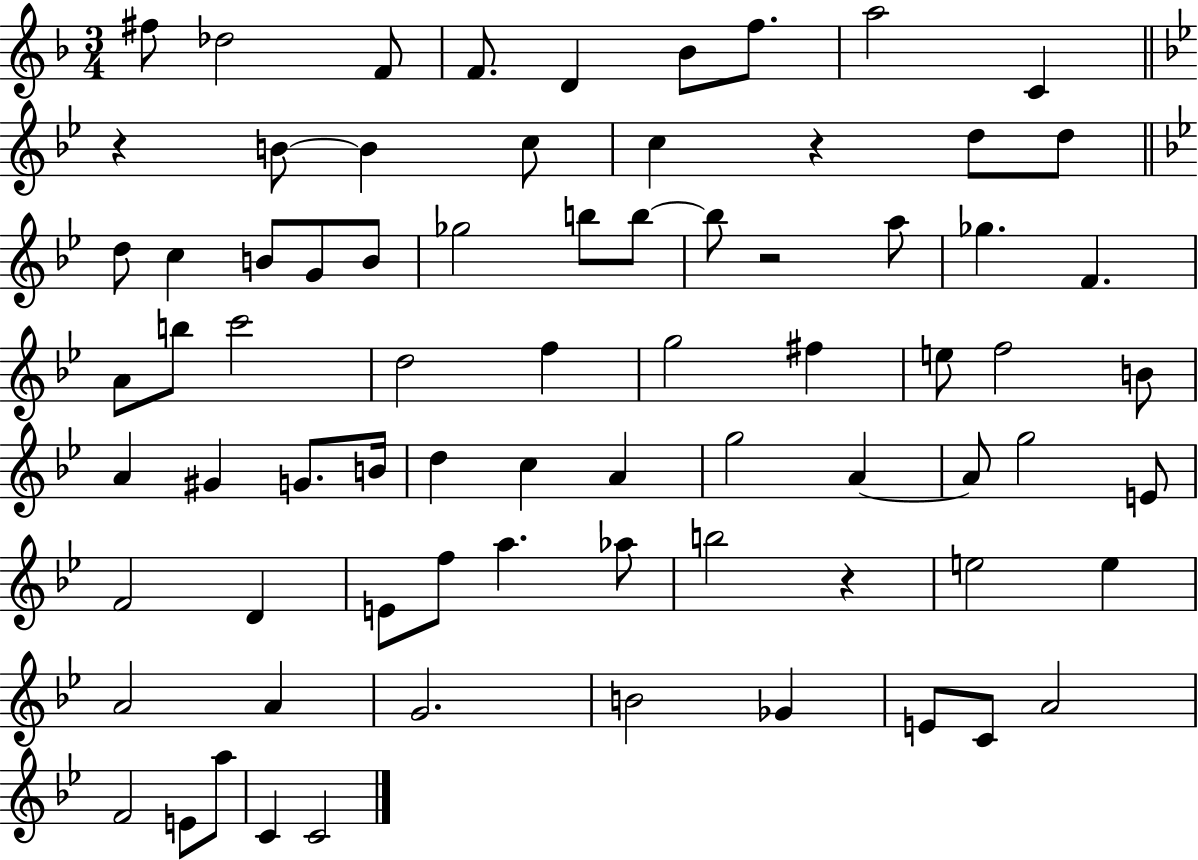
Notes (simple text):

F#5/e Db5/h F4/e F4/e. D4/q Bb4/e F5/e. A5/h C4/q R/q B4/e B4/q C5/e C5/q R/q D5/e D5/e D5/e C5/q B4/e G4/e B4/e Gb5/h B5/e B5/e B5/e R/h A5/e Gb5/q. F4/q. A4/e B5/e C6/h D5/h F5/q G5/h F#5/q E5/e F5/h B4/e A4/q G#4/q G4/e. B4/s D5/q C5/q A4/q G5/h A4/q A4/e G5/h E4/e F4/h D4/q E4/e F5/e A5/q. Ab5/e B5/h R/q E5/h E5/q A4/h A4/q G4/h. B4/h Gb4/q E4/e C4/e A4/h F4/h E4/e A5/e C4/q C4/h